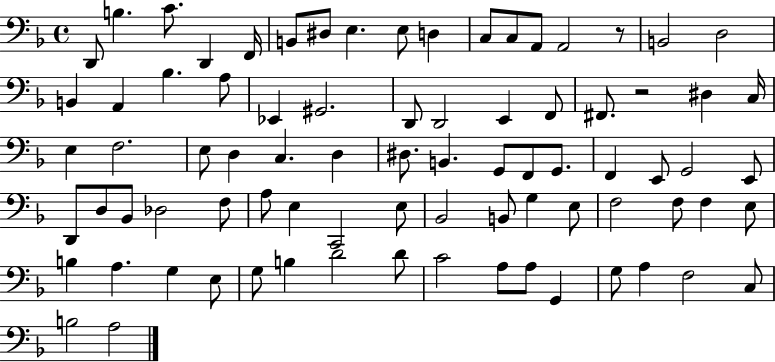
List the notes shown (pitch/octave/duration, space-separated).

D2/e B3/q. C4/e. D2/q F2/s B2/e D#3/e E3/q. E3/e D3/q C3/e C3/e A2/e A2/h R/e B2/h D3/h B2/q A2/q Bb3/q. A3/e Eb2/q G#2/h. D2/e D2/h E2/q F2/e F#2/e. R/h D#3/q C3/s E3/q F3/h. E3/e D3/q C3/q. D3/q D#3/e. B2/q. G2/e F2/e G2/e. F2/q E2/e G2/h E2/e D2/e D3/e Bb2/e Db3/h F3/e A3/e E3/q C2/h E3/e Bb2/h B2/e G3/q E3/e F3/h F3/e F3/q E3/e B3/q A3/q. G3/q E3/e G3/e B3/q D4/h D4/e C4/h A3/e A3/e G2/q G3/e A3/q F3/h C3/e B3/h A3/h